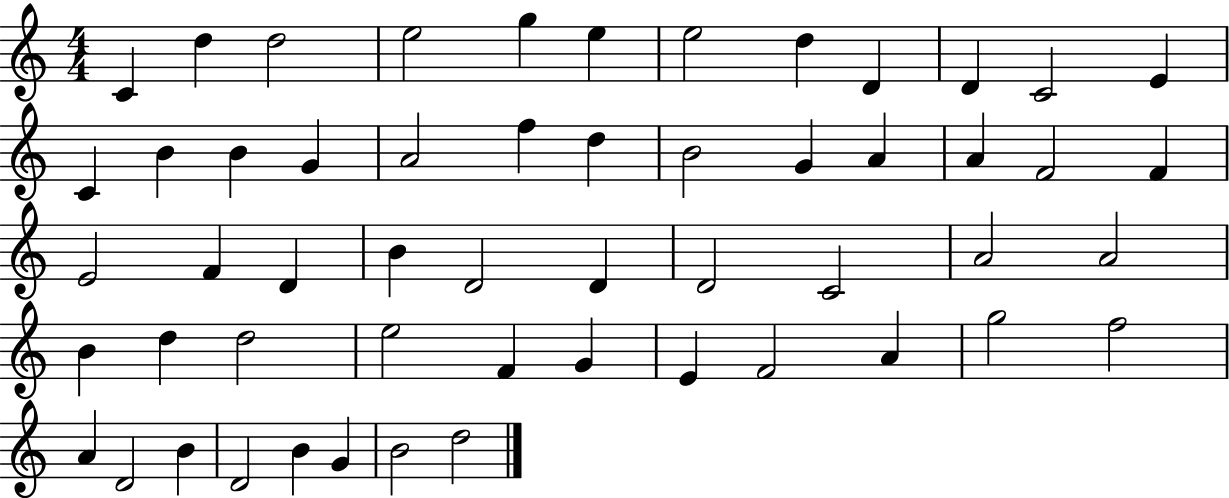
{
  \clef treble
  \numericTimeSignature
  \time 4/4
  \key c \major
  c'4 d''4 d''2 | e''2 g''4 e''4 | e''2 d''4 d'4 | d'4 c'2 e'4 | \break c'4 b'4 b'4 g'4 | a'2 f''4 d''4 | b'2 g'4 a'4 | a'4 f'2 f'4 | \break e'2 f'4 d'4 | b'4 d'2 d'4 | d'2 c'2 | a'2 a'2 | \break b'4 d''4 d''2 | e''2 f'4 g'4 | e'4 f'2 a'4 | g''2 f''2 | \break a'4 d'2 b'4 | d'2 b'4 g'4 | b'2 d''2 | \bar "|."
}